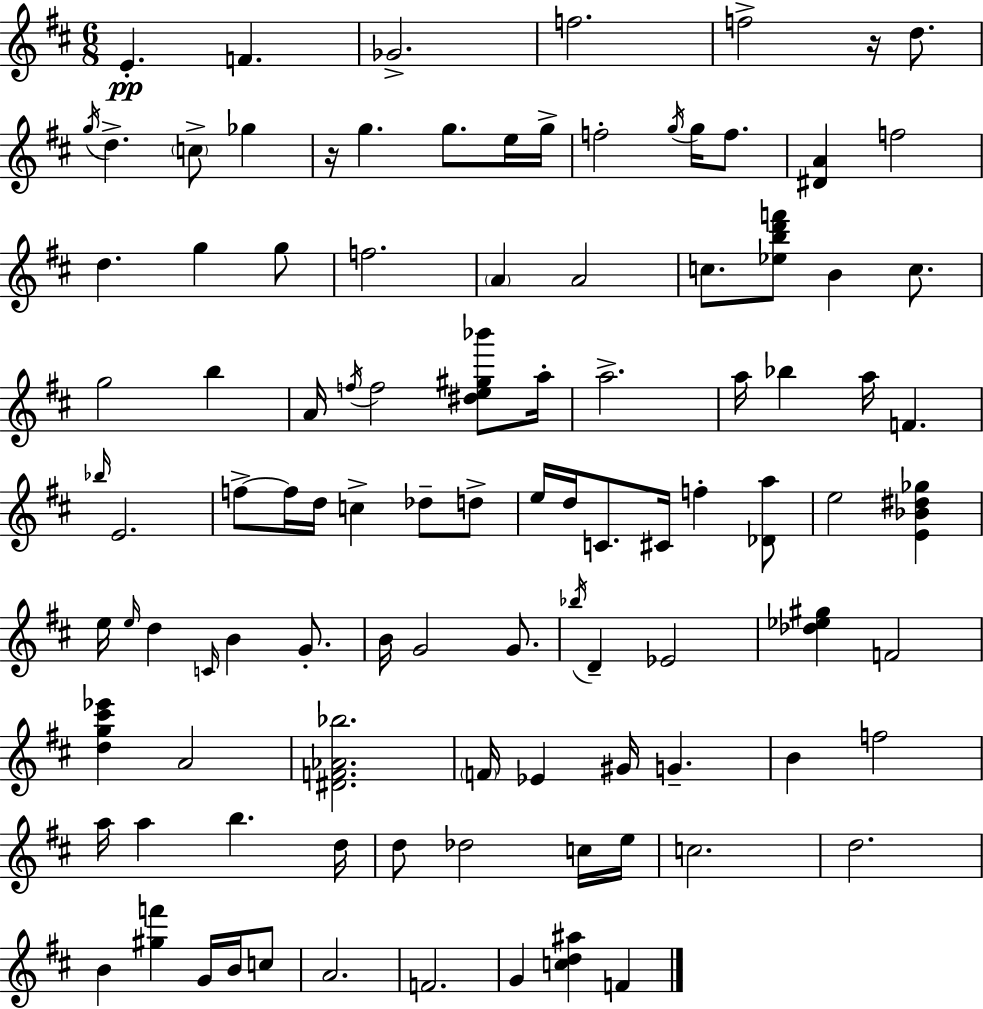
X:1
T:
M:6/8
L:1/8
K:D
!pp!.E3 =F3 | !accent!_G6 | =f6 | !accent!=f4 z/2 d3/2 |
{/g/2} !accent!d3 !accent!=c _g2 | z/2 g3 g3/2 e/2 !accent!g/2 | .=f4 {/g/2} g/2 =f3/2 | [^DA]2 =f4 |
d3 g2 g | =f6 | A2 A4 | =c3/2 [_ebd'=f'] B2 =c3/2 |
g4 b2 | A/2 {/=f/2} =f4 [^de^g_b'] .a/2 | !accent!a6 | a/2 _b2 a/2 =F3 |
{_b/2} E6 | !accent!=f- =f/2 d/2 !accent!=c2 !tenuto!_d !accent!=d | e/2 d/2 =C3/2 ^C/2 .=f2 [_Da] | e4 [E_B^d_g]2 |
e/2 {e/2} d2 {=C/2} B2 .G3/2 | B/2 G4 G3/2 | {/_b/2} !tenuto!D2 _E4 | [_d_e^g]2 =F4 |
[dgc'_e']2 A4 | [^D=F_A_b]6 | =F/2 _E2 ^G/2 !tenuto!=G3 | B2 =f4 |
a/2 a2 b3 d/2 | d _d4 =c/2 e/2 | =c6 | d6 |
B2 [^g=f']2 =G/2 B/2 =c | A6 | =F6 | G2 [=cd^a]2 =F2 |]